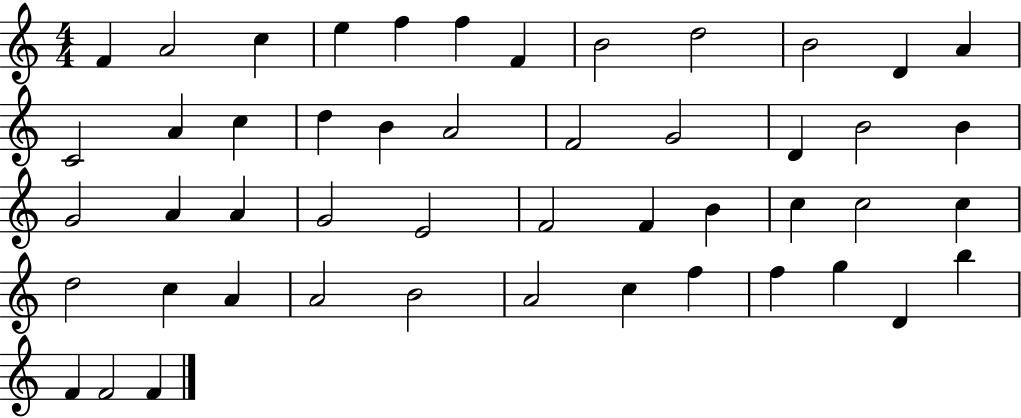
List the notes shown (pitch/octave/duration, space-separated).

F4/q A4/h C5/q E5/q F5/q F5/q F4/q B4/h D5/h B4/h D4/q A4/q C4/h A4/q C5/q D5/q B4/q A4/h F4/h G4/h D4/q B4/h B4/q G4/h A4/q A4/q G4/h E4/h F4/h F4/q B4/q C5/q C5/h C5/q D5/h C5/q A4/q A4/h B4/h A4/h C5/q F5/q F5/q G5/q D4/q B5/q F4/q F4/h F4/q